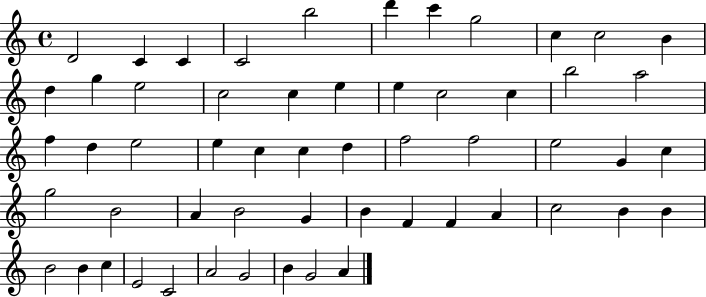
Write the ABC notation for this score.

X:1
T:
M:C
L:1/8
K:C
D4 C2 C2 | C4 b4 | d'2 c'2 g4 | c2 c4 B2 |
d2 g2 e4 | c4 c2 e2 | e2 c4 c2 | b4 a4 |
f2 d2 e4 | e2 c2 c2 d2 | f4 f4 | e4 G2 c2 |
g4 B4 | A2 B4 G2 | B2 F2 F2 A2 | c4 B2 B2 |
B4 B2 c2 | E4 C4 | A4 G4 | B2 G4 A2 |]